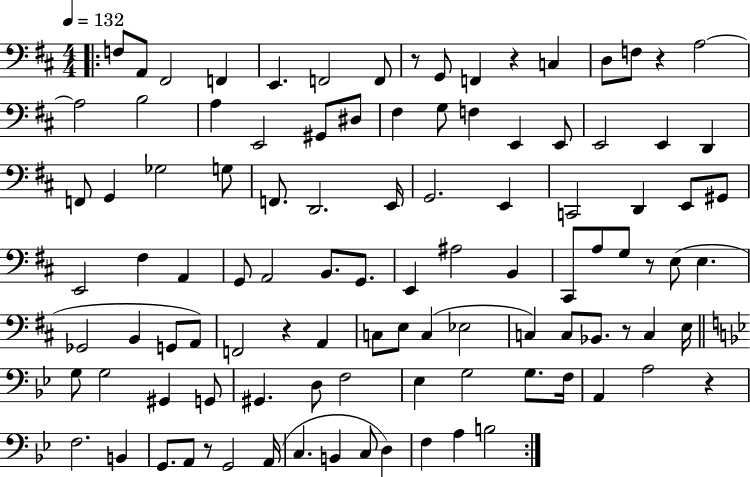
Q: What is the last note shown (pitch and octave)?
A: B3